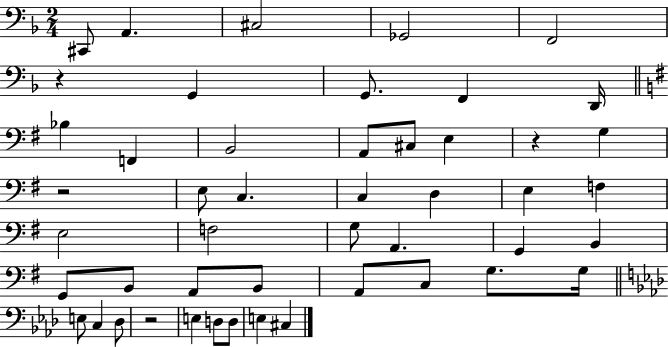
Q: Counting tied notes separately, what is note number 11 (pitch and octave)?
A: F2